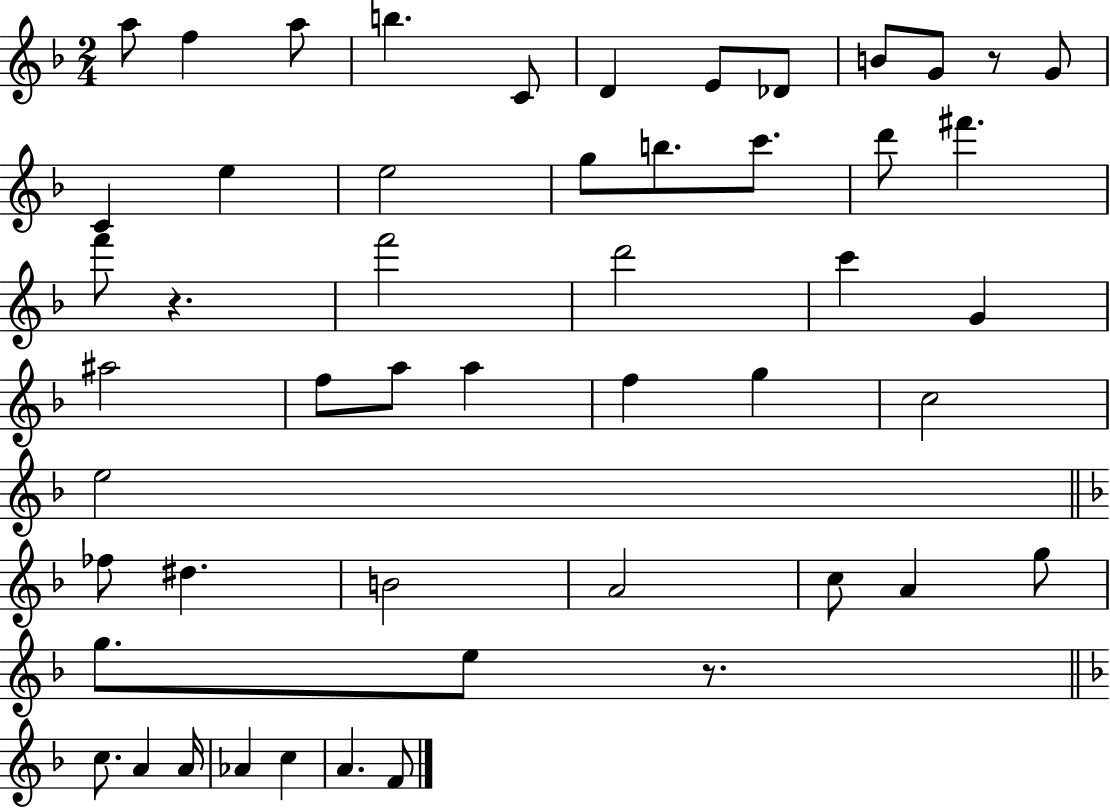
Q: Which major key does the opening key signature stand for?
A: F major